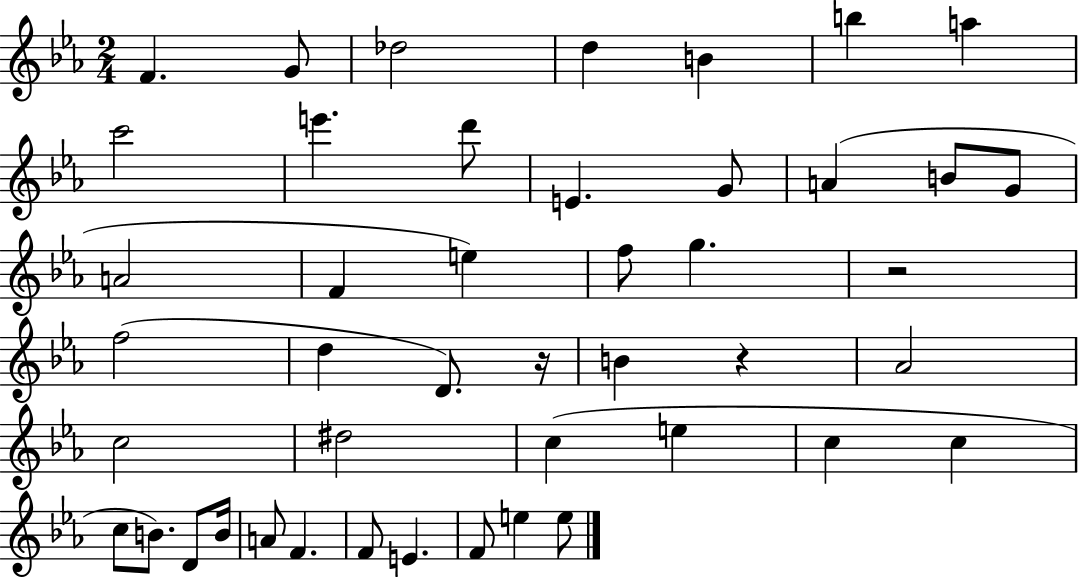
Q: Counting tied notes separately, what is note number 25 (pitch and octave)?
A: Ab4